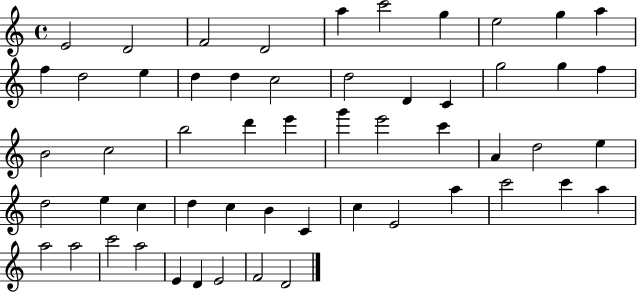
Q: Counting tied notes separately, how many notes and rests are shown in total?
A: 55